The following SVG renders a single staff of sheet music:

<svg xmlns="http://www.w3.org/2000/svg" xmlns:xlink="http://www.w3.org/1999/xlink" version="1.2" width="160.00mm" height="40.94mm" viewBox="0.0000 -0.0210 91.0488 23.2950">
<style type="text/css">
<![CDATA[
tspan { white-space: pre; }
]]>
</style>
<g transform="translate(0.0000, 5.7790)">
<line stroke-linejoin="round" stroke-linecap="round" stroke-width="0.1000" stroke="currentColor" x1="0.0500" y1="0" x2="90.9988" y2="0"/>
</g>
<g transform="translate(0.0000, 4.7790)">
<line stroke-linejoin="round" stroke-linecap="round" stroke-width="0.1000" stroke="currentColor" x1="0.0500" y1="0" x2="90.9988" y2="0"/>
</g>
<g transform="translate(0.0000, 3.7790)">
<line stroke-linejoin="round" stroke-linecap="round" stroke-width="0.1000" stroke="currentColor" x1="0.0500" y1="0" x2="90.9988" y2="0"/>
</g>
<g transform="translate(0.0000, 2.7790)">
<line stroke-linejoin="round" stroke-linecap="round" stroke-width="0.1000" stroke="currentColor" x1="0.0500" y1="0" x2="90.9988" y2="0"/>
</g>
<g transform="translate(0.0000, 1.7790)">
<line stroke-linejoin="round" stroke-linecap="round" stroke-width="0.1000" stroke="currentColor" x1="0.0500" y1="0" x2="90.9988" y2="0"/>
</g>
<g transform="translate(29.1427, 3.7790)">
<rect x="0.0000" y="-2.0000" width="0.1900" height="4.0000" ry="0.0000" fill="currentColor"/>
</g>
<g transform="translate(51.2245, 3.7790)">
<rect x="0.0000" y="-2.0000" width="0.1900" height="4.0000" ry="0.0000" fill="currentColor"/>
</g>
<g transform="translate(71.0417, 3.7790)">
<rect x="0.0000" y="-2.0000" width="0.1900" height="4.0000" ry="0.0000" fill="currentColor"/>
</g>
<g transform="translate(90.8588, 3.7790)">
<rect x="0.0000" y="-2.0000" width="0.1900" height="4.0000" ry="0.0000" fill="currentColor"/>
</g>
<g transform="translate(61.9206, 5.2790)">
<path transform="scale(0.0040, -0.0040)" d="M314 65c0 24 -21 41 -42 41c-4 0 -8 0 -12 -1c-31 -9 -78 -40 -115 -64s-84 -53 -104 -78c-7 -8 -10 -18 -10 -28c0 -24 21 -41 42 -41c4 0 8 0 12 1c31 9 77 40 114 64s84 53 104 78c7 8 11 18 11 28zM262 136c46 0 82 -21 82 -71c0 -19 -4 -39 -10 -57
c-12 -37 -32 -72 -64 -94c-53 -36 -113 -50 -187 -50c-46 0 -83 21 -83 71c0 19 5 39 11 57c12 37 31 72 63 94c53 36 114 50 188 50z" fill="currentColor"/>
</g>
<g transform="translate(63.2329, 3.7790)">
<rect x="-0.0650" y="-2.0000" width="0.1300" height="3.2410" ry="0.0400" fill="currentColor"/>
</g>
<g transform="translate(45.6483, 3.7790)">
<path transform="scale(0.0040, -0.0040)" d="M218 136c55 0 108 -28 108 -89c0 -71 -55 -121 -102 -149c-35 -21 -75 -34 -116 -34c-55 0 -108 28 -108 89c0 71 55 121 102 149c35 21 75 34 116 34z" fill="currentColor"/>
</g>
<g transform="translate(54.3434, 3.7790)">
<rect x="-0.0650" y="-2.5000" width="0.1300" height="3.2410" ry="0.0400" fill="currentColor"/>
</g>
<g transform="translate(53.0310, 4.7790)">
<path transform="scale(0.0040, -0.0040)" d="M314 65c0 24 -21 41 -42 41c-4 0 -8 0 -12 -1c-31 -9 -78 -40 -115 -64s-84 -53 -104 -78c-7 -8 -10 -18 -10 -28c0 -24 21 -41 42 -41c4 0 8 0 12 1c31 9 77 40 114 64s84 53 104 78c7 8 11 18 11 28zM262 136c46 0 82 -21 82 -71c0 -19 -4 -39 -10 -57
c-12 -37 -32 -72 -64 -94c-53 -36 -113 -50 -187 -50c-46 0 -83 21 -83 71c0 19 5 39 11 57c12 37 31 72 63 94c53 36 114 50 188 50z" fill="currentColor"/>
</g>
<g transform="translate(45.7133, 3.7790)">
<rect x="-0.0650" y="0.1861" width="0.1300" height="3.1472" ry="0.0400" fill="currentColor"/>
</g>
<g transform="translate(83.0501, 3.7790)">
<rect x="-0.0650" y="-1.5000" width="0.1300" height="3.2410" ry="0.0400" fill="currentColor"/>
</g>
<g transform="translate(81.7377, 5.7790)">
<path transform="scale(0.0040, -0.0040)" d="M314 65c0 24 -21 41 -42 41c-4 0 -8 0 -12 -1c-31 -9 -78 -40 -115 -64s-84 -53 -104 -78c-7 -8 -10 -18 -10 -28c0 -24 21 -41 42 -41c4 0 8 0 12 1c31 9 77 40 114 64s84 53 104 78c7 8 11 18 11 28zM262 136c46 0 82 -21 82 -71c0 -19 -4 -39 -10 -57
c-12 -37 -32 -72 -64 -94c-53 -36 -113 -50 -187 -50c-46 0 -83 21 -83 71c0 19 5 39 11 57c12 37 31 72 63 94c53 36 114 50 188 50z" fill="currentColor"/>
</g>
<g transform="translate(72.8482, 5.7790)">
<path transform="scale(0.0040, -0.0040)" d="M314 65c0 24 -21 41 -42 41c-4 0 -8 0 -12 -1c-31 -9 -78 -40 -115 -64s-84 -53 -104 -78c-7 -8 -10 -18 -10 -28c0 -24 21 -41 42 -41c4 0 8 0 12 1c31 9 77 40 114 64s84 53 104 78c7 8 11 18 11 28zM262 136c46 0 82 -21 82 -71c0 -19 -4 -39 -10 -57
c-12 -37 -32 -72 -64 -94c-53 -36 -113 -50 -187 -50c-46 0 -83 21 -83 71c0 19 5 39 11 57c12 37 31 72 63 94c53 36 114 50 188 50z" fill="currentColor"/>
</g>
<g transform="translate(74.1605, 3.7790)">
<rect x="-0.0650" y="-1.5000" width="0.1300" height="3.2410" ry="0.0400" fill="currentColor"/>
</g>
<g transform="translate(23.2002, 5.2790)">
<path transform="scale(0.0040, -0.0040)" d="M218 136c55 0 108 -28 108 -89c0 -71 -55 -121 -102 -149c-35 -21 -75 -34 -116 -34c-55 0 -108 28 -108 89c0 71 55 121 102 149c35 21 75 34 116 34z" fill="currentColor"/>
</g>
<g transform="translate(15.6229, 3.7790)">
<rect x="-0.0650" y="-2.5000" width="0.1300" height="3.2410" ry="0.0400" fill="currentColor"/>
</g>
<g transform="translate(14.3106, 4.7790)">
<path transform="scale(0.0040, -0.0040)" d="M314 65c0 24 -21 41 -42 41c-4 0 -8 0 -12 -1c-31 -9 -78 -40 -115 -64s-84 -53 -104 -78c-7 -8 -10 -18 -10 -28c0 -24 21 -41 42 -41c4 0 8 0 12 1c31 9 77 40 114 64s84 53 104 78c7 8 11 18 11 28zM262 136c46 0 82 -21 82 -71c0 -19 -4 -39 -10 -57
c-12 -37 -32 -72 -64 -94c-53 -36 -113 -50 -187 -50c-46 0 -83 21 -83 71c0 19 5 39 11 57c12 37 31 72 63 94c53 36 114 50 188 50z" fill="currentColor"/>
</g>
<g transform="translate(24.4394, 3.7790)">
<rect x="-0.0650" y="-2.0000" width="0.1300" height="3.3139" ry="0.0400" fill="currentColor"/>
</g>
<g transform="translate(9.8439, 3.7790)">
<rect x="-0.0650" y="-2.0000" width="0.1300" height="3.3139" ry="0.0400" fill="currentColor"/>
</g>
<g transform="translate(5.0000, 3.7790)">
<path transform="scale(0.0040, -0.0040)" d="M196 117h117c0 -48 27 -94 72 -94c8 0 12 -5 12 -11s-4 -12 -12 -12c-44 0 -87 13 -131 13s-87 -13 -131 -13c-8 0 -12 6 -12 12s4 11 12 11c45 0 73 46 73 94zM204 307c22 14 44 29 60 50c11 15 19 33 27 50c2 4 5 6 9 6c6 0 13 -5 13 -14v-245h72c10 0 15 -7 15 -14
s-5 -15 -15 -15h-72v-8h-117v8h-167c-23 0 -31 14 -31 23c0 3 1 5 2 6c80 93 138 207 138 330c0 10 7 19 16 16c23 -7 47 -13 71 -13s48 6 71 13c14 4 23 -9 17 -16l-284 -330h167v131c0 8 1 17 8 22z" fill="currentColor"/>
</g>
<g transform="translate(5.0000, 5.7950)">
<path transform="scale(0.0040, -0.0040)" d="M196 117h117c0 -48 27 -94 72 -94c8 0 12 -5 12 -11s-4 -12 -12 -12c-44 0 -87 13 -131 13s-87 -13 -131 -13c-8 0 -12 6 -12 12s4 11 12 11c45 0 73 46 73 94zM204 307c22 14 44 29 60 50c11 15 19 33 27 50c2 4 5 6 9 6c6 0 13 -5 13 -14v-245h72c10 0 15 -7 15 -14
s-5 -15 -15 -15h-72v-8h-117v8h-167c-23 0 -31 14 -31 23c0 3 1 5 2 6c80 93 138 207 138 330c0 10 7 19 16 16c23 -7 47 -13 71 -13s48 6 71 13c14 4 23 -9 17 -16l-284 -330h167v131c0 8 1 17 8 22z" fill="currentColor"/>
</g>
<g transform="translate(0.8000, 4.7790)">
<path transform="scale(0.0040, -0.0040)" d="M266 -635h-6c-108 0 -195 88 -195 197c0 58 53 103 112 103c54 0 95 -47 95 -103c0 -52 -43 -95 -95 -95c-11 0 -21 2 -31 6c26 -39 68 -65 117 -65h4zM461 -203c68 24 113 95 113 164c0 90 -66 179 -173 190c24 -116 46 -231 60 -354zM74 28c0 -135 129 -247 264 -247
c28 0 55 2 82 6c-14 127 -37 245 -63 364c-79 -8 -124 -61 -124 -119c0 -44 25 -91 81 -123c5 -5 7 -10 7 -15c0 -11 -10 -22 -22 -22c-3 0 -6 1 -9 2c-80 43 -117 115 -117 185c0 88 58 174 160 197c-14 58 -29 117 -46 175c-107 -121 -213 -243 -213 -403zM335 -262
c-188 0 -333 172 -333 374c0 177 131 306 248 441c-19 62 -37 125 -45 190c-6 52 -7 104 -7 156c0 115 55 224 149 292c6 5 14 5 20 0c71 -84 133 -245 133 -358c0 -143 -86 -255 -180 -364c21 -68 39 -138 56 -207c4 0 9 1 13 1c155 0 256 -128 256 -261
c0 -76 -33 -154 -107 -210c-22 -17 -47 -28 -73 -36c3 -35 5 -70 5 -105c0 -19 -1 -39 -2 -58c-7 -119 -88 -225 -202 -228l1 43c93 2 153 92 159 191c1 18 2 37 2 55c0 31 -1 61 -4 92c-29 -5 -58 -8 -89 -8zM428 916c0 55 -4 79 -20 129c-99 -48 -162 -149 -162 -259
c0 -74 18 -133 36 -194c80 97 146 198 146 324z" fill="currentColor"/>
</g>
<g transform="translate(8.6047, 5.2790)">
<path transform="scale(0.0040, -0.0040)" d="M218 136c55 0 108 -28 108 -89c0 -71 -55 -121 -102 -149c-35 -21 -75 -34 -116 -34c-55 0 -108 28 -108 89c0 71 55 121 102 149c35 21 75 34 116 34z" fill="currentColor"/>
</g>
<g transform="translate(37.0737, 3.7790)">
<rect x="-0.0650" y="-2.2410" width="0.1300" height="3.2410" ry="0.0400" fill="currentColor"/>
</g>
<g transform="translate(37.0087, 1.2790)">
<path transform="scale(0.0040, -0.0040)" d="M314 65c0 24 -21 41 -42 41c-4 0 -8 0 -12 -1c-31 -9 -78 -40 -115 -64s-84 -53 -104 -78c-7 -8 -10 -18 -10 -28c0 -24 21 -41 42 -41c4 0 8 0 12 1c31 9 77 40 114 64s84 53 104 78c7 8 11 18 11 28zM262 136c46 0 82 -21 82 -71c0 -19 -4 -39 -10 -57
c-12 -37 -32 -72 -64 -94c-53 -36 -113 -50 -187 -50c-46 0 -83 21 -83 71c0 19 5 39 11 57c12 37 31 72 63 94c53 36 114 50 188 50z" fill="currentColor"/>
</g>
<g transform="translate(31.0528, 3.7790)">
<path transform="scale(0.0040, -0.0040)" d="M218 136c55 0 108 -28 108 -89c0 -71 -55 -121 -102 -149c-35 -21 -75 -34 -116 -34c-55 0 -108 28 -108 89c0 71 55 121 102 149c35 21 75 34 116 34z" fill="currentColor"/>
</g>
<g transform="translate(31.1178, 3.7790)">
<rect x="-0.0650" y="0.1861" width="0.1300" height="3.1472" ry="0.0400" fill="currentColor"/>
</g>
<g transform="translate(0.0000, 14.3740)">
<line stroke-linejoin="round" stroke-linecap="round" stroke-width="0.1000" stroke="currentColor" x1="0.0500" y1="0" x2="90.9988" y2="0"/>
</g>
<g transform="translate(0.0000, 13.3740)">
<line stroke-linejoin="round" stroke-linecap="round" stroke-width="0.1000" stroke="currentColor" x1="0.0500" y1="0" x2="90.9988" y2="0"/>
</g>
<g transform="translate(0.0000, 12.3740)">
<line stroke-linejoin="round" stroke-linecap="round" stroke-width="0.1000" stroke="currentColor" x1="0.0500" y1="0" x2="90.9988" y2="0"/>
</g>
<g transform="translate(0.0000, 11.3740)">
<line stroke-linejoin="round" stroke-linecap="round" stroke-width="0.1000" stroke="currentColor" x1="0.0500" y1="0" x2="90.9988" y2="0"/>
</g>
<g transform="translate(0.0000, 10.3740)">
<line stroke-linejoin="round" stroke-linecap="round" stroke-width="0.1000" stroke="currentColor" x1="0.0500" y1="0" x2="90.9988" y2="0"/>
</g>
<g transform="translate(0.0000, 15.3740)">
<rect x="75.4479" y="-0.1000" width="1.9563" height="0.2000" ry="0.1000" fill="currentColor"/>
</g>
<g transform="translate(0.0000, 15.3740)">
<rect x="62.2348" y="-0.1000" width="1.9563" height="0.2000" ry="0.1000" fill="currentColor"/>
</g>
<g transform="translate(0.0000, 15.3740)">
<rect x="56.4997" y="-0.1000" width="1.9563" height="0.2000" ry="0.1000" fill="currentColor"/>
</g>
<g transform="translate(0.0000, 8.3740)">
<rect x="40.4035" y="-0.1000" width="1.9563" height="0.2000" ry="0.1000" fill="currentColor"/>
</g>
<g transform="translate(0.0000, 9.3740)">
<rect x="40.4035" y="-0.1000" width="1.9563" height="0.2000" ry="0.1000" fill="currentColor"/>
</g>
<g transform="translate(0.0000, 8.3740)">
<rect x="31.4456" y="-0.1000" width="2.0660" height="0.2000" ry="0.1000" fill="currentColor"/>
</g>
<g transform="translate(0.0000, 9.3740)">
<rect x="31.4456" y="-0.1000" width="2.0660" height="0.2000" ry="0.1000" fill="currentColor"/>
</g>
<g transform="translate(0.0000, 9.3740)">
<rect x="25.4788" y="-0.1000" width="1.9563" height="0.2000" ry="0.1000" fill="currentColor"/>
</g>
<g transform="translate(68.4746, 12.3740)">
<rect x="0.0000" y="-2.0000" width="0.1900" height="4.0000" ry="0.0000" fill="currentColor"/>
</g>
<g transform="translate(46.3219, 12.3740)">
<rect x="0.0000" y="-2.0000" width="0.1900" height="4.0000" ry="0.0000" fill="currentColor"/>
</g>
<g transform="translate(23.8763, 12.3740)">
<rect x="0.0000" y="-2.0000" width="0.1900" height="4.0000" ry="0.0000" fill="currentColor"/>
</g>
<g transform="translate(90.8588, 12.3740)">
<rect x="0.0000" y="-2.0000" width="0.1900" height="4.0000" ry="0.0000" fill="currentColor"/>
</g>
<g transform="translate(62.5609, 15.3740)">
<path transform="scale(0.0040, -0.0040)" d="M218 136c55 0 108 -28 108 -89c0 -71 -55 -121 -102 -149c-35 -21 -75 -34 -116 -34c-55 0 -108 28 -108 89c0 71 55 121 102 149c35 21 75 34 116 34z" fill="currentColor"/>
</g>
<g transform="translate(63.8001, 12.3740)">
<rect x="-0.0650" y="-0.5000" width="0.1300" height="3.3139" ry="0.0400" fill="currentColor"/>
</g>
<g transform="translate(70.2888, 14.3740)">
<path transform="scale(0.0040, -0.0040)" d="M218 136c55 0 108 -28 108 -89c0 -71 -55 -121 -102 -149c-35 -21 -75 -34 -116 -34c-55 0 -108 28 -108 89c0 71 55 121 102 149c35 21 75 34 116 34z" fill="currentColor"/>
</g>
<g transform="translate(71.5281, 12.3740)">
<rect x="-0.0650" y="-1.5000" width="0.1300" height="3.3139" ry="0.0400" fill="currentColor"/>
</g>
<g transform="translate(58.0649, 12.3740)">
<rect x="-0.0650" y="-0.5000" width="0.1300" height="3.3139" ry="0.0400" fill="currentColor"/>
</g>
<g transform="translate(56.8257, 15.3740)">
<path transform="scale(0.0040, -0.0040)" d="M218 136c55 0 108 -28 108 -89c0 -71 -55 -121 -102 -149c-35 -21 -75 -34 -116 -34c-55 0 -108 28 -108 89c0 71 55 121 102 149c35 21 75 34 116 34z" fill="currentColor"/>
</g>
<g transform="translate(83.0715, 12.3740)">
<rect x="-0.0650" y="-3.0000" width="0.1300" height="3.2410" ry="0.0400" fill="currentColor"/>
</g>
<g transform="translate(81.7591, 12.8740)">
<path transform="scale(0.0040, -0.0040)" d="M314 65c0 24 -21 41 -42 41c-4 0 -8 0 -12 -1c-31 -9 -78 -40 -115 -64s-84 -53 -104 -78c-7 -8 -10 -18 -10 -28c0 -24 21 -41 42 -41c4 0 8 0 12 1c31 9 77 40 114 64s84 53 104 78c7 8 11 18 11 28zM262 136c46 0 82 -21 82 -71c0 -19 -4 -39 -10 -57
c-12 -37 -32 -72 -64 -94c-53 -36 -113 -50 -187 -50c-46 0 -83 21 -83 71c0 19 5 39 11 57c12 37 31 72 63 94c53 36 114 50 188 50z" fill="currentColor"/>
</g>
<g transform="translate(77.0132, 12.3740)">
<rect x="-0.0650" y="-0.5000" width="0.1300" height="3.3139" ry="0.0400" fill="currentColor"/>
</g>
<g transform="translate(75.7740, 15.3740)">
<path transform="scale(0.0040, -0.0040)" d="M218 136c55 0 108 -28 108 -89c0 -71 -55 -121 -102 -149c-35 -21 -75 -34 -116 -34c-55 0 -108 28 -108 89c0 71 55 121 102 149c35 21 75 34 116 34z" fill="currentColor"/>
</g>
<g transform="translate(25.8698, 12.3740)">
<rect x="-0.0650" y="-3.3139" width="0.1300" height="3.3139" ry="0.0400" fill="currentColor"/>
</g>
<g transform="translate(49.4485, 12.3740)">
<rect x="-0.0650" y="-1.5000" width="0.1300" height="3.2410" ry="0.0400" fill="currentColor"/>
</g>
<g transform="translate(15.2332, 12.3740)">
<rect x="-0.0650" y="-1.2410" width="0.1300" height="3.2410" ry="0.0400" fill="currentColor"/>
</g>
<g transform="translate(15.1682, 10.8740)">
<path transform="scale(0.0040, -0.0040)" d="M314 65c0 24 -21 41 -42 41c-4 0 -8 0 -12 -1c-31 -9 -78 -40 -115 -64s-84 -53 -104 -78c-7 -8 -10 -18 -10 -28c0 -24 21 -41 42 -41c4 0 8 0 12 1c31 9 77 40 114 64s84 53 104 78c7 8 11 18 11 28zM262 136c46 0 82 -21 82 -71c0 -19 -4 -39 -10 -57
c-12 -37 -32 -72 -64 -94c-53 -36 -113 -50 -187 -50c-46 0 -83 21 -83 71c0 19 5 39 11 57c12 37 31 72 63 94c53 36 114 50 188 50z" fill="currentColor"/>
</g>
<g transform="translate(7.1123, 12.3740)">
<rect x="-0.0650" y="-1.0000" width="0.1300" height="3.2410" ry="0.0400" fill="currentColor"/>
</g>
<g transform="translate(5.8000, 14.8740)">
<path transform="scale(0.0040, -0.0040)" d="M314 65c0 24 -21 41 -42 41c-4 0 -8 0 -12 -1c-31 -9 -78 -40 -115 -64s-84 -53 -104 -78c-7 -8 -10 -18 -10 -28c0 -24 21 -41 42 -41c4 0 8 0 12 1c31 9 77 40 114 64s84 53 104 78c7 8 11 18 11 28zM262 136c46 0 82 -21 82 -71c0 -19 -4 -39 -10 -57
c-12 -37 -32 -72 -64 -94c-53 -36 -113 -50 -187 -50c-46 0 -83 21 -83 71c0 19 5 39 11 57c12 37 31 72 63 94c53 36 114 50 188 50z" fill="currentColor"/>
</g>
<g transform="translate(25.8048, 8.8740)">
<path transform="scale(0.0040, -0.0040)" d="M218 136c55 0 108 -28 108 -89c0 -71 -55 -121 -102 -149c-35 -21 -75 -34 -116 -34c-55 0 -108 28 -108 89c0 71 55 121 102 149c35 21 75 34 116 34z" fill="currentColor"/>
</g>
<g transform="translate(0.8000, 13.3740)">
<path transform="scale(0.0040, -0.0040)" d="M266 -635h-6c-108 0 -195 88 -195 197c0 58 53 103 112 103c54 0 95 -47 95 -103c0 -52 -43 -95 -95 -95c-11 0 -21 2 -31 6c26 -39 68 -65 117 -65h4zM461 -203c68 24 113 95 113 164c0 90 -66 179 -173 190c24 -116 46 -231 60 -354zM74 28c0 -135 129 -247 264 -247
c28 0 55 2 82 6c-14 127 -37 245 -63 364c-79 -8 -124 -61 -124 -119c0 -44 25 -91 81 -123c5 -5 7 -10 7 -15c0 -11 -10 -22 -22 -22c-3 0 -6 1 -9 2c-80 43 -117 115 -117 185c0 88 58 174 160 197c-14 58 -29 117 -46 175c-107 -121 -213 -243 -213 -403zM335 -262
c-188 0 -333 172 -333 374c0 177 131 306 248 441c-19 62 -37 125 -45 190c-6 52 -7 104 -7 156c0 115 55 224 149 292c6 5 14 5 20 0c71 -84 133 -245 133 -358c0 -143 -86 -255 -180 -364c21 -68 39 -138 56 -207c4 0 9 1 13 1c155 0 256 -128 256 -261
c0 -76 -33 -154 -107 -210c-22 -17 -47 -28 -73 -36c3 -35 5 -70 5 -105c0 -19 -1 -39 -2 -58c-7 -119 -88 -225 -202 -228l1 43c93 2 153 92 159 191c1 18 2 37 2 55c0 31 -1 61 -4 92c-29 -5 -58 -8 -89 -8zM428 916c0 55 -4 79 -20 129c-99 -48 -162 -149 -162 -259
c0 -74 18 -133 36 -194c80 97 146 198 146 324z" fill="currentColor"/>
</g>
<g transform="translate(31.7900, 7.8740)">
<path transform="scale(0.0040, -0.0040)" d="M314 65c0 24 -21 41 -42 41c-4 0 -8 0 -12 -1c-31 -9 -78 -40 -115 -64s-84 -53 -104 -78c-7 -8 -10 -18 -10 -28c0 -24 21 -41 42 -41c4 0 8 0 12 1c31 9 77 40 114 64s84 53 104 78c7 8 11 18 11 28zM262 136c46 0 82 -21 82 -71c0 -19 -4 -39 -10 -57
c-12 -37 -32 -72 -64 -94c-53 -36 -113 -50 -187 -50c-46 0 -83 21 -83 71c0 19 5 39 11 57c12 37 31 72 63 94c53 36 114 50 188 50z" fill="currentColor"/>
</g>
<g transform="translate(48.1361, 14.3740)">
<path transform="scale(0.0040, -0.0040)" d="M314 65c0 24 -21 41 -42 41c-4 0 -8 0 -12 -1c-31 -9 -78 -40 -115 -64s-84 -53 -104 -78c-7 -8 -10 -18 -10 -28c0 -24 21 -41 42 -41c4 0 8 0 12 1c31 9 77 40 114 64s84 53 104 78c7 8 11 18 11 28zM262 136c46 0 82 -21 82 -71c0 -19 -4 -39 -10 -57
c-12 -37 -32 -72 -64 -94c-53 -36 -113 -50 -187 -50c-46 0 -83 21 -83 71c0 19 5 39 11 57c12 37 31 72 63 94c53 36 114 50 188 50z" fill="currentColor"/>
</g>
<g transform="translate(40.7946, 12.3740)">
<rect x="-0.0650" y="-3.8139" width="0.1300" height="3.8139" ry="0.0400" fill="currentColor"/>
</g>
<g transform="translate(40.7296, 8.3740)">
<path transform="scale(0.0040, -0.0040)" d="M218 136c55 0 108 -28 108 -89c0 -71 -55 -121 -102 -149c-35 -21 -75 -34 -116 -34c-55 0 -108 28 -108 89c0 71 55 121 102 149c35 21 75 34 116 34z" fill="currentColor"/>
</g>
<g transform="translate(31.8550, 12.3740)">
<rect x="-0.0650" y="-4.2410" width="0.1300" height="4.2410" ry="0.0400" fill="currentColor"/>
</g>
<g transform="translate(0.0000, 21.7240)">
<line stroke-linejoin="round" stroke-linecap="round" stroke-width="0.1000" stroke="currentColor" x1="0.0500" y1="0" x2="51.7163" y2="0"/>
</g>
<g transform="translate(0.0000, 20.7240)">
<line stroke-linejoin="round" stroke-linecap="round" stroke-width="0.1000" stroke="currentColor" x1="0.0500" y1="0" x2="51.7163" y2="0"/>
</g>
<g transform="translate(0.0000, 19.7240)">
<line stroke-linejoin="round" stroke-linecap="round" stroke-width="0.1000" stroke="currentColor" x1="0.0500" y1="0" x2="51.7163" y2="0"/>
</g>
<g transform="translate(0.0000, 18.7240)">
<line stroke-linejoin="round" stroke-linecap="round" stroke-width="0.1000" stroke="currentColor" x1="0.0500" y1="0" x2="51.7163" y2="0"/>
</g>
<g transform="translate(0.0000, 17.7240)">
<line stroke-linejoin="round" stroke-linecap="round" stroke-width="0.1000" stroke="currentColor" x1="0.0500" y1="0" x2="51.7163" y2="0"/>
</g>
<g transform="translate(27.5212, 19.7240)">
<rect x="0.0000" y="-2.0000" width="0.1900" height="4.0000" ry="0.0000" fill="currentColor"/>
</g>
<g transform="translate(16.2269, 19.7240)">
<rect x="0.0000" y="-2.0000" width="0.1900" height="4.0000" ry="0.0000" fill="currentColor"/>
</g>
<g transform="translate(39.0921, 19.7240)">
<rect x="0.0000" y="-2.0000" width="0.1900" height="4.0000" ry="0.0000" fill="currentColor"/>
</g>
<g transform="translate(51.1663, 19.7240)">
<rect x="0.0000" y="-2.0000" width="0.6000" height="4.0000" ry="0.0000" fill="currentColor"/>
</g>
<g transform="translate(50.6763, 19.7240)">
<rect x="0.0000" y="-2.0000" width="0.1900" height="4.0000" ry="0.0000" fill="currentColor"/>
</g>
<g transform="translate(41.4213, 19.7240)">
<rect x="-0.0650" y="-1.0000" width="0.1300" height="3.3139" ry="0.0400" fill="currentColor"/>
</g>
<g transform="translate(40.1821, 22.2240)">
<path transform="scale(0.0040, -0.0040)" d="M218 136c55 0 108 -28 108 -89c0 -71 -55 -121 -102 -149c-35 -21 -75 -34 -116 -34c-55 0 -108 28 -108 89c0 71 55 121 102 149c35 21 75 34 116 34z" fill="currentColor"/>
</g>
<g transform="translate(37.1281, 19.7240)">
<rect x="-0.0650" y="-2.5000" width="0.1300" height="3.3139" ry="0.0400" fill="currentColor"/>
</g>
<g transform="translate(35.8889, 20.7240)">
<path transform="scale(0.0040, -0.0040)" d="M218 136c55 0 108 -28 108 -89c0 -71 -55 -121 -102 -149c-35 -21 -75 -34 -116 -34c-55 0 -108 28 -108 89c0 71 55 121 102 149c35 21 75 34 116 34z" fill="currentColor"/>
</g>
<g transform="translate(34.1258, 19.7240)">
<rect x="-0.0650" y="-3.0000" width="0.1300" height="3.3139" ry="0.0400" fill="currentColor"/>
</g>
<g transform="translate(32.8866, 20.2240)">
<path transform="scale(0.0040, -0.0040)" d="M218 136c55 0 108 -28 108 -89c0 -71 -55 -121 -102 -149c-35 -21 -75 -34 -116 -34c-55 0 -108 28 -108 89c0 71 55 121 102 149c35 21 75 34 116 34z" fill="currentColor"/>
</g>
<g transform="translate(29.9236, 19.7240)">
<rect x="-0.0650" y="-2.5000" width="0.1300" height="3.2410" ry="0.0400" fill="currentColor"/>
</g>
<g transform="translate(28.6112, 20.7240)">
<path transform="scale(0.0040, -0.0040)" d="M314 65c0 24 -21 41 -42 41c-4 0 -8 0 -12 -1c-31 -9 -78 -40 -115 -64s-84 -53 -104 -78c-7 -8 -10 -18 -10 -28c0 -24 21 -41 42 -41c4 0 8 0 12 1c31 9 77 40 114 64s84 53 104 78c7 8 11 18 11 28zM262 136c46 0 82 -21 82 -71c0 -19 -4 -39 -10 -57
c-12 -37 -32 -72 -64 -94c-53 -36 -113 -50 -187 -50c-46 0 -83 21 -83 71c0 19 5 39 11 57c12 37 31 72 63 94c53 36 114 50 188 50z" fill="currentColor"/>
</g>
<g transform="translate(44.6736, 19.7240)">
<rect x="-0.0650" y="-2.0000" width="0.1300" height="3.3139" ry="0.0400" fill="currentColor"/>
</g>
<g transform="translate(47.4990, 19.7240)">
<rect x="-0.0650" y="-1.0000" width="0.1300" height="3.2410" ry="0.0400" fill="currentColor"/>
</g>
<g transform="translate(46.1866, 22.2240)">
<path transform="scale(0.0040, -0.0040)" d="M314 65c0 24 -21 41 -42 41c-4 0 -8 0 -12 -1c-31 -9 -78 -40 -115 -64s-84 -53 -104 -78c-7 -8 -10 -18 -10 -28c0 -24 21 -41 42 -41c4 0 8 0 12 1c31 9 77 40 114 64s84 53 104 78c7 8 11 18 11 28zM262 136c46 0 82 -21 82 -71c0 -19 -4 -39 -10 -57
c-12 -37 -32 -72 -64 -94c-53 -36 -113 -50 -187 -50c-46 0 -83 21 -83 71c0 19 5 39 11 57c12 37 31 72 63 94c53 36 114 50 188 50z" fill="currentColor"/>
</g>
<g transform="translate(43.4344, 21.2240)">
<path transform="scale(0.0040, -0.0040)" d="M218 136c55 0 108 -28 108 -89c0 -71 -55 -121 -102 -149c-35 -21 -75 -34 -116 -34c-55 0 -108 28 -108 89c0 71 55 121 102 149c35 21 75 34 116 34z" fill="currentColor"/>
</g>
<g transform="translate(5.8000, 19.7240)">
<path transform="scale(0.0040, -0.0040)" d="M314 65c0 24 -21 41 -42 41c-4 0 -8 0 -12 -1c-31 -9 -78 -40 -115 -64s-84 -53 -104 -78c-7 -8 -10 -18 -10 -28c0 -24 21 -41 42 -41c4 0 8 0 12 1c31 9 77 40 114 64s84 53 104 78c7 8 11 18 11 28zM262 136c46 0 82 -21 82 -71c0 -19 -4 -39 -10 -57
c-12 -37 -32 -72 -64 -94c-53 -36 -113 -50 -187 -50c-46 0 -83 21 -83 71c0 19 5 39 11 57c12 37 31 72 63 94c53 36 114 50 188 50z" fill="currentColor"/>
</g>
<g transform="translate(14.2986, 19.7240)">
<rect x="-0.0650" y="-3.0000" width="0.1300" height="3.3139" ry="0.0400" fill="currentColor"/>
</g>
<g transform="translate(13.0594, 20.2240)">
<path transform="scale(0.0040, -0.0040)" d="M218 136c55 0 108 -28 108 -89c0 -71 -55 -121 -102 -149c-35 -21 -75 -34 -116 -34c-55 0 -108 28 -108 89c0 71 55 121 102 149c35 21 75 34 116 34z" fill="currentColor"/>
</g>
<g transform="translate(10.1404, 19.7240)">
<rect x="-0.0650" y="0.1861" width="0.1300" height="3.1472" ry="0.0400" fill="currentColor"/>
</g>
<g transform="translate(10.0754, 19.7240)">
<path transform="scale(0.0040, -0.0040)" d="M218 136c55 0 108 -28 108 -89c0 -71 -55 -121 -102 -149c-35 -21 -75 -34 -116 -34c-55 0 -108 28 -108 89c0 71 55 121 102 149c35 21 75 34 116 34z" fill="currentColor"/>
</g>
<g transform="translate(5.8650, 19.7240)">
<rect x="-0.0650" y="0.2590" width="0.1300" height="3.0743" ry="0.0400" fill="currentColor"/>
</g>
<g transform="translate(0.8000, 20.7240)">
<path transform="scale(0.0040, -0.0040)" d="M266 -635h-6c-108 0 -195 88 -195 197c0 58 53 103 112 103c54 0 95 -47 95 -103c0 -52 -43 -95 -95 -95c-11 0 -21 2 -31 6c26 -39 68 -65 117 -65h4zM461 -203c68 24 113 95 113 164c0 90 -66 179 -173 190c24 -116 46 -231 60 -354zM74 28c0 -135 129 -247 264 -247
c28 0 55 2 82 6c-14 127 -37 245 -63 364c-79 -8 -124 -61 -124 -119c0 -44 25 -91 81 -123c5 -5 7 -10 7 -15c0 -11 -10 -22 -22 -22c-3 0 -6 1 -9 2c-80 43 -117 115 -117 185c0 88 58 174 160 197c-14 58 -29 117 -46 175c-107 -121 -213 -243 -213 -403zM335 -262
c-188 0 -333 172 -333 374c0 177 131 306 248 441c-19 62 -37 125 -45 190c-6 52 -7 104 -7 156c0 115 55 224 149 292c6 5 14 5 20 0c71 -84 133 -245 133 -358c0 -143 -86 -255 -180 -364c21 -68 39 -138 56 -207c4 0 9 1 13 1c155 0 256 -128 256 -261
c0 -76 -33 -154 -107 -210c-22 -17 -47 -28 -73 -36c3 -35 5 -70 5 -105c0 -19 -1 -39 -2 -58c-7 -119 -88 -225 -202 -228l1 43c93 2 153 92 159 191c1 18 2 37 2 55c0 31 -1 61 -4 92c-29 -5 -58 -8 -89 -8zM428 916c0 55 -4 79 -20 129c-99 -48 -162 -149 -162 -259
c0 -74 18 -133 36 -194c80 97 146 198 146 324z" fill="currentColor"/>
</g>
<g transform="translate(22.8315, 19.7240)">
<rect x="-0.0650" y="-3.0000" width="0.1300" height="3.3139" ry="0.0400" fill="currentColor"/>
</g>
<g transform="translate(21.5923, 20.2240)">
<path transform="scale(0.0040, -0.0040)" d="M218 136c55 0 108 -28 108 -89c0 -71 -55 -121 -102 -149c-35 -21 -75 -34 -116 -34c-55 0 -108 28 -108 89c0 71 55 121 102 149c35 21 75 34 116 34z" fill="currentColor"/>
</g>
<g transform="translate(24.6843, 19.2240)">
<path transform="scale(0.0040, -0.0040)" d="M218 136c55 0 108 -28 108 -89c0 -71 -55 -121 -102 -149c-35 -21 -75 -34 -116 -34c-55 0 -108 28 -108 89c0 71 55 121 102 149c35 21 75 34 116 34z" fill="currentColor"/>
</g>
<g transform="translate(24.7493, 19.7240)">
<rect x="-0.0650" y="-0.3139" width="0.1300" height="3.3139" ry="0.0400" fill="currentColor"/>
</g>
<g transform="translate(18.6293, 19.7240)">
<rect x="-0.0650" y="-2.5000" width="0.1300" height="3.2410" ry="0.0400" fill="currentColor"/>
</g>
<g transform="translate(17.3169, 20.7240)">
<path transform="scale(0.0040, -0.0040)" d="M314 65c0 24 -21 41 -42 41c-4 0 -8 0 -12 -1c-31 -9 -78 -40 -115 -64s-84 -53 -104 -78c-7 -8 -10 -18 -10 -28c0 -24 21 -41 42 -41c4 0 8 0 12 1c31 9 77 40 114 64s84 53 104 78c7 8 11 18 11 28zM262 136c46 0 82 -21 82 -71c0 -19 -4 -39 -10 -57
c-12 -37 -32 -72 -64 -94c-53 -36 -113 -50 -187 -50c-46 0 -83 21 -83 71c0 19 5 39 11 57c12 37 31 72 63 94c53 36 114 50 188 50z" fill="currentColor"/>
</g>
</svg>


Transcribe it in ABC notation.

X:1
T:
M:4/4
L:1/8
K:C
F2 G4 F2 | B2 g4 B2 | G4 F4 | E4 E4 |
D4 e4 | b2 d'4 c'2 | E4 C2 C2 | E2 C2 A4 |
B4 B2 A2 | G4 A2 c2 | G4 A2 G2 | D2 F2 D4 |]